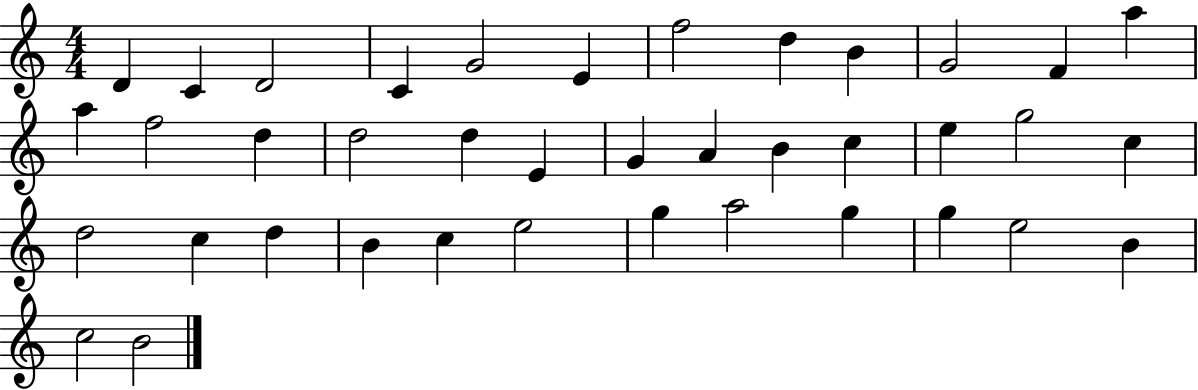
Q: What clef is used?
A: treble